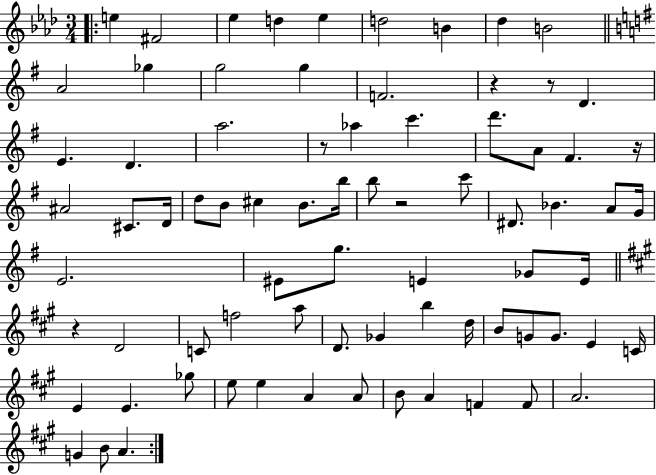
E5/q F#4/h Eb5/q D5/q Eb5/q D5/h B4/q Db5/q B4/h A4/h Gb5/q G5/h G5/q F4/h. R/q R/e D4/q. E4/q. D4/q. A5/h. R/e Ab5/q C6/q. D6/e. A4/e F#4/q. R/s A#4/h C#4/e. D4/s D5/e B4/e C#5/q B4/e. B5/s B5/e R/h C6/e D#4/e. Bb4/q. A4/e G4/s E4/h. E#4/e G5/e. E4/q Gb4/e E4/s R/q D4/h C4/e F5/h A5/e D4/e. Gb4/q B5/q D5/s B4/e G4/e G4/e. E4/q C4/s E4/q E4/q. Gb5/e E5/e E5/q A4/q A4/e B4/e A4/q F4/q F4/e A4/h. G4/q B4/e A4/q.